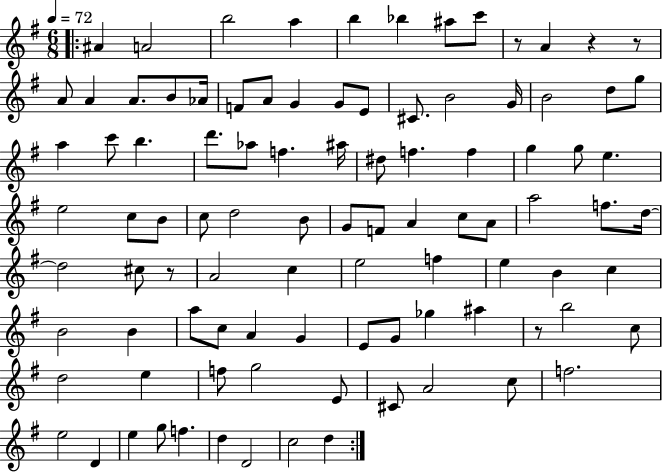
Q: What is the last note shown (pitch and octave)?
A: D5